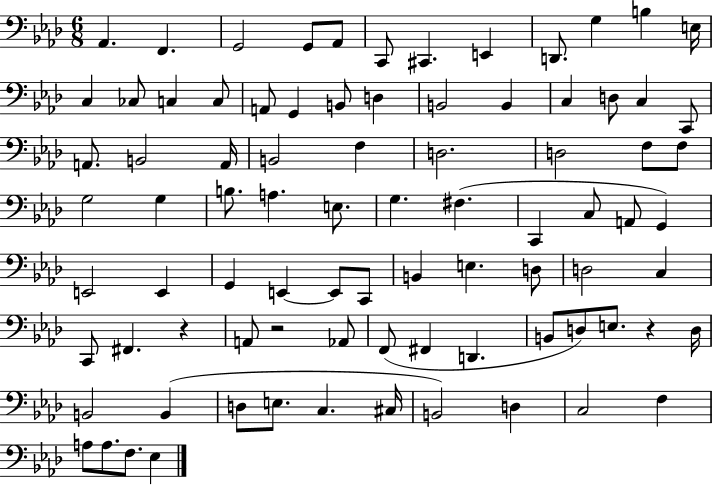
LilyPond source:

{
  \clef bass
  \numericTimeSignature
  \time 6/8
  \key aes \major
  aes,4. f,4. | g,2 g,8 aes,8 | c,8 cis,4. e,4 | d,8. g4 b4 e16 | \break c4 ces8 c4 c8 | a,8 g,4 b,8 d4 | b,2 b,4 | c4 d8 c4 c,8 | \break a,8. b,2 a,16 | b,2 f4 | d2. | d2 f8 f8 | \break g2 g4 | b8. a4. e8. | g4. fis4.( | c,4 c8 a,8 g,4) | \break e,2 e,4 | g,4 e,4~ e,8 c,8 | b,4 e4. d8 | d2 c4 | \break c,8 fis,4. r4 | a,8 r2 aes,8 | f,8( fis,4 d,4. | b,8 d8) e8. r4 d16 | \break b,2 b,4( | d8 e8. c4. cis16 | b,2) d4 | c2 f4 | \break a8 a8. f8. ees4 | \bar "|."
}